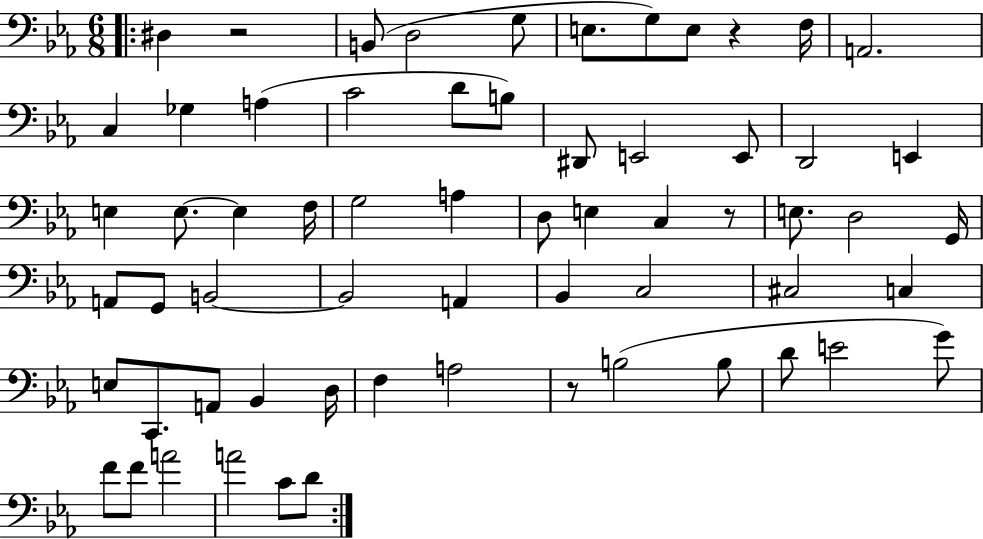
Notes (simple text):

D#3/q R/h B2/e D3/h G3/e E3/e. G3/e E3/e R/q F3/s A2/h. C3/q Gb3/q A3/q C4/h D4/e B3/e D#2/e E2/h E2/e D2/h E2/q E3/q E3/e. E3/q F3/s G3/h A3/q D3/e E3/q C3/q R/e E3/e. D3/h G2/s A2/e G2/e B2/h B2/h A2/q Bb2/q C3/h C#3/h C3/q E3/e C2/e. A2/e Bb2/q D3/s F3/q A3/h R/e B3/h B3/e D4/e E4/h G4/e F4/e F4/e A4/h A4/h C4/e D4/e